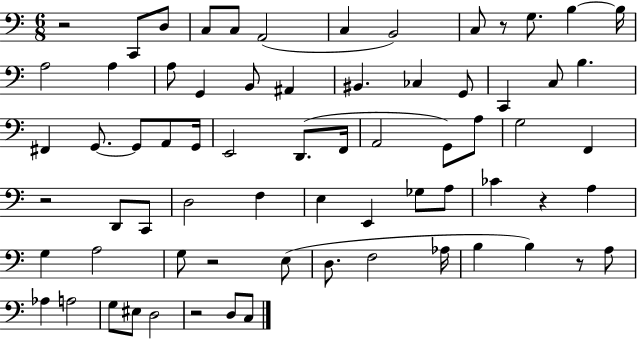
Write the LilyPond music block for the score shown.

{
  \clef bass
  \numericTimeSignature
  \time 6/8
  \key c \major
  r2 c,8 d8 | c8 c8 a,2( | c4 b,2) | c8 r8 g8. b4~ b16 | \break a2 a4 | a8 g,4 b,8 ais,4 | bis,4. ces4 g,8 | c,4 c8 b4. | \break fis,4 g,8.~ g,8 a,8 g,16 | e,2 d,8.( f,16 | a,2 g,8) a8 | g2 f,4 | \break r2 d,8 c,8 | d2 f4 | e4 e,4 ges8 a8 | ces'4 r4 a4 | \break g4 a2 | g8 r2 e8( | d8. f2 aes16 | b4 b4) r8 a8 | \break aes4 a2 | g8 eis8 d2 | r2 d8 c8 | \bar "|."
}